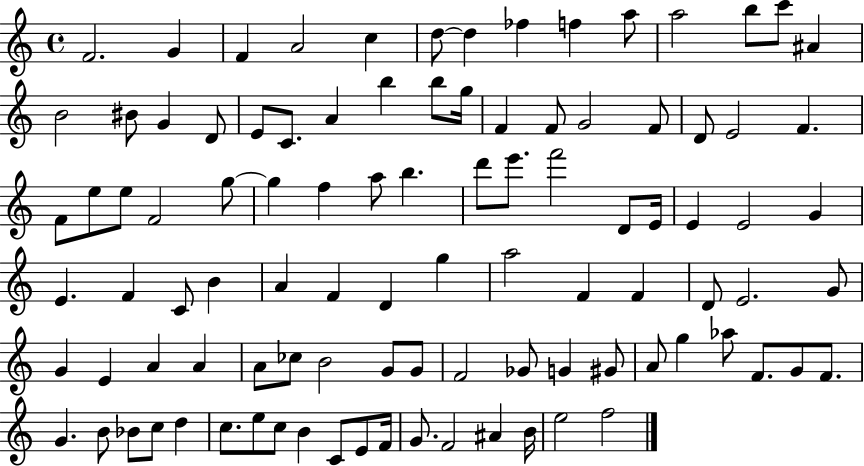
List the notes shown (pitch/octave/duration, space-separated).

F4/h. G4/q F4/q A4/h C5/q D5/e D5/q Fb5/q F5/q A5/e A5/h B5/e C6/e A#4/q B4/h B#4/e G4/q D4/e E4/e C4/e. A4/q B5/q B5/e G5/s F4/q F4/e G4/h F4/e D4/e E4/h F4/q. F4/e E5/e E5/e F4/h G5/e G5/q F5/q A5/e B5/q. D6/e E6/e. F6/h D4/e E4/s E4/q E4/h G4/q E4/q. F4/q C4/e B4/q A4/q F4/q D4/q G5/q A5/h F4/q F4/q D4/e E4/h. G4/e G4/q E4/q A4/q A4/q A4/e Cb5/e B4/h G4/e G4/e F4/h Gb4/e G4/q G#4/e A4/e G5/q Ab5/e F4/e. G4/e F4/e. G4/q. B4/e Bb4/e C5/e D5/q C5/e. E5/e C5/e B4/q C4/e E4/e F4/s G4/e. F4/h A#4/q B4/s E5/h F5/h